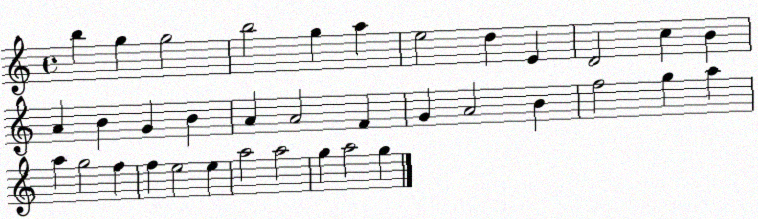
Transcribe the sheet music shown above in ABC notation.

X:1
T:
M:C
L:1/8
K:C
b2 g2 g4 | b4 g2 a2 | e4 d2 E2 | D4 c2 B2 |
A2 B2 G2 B2 | A2 A4 F2 | G2 A4 B2 | f4 g2 a2 |
a2 g4 f2 | f2 e4 e2 | a4 a4 | g2 a4 g2 |]